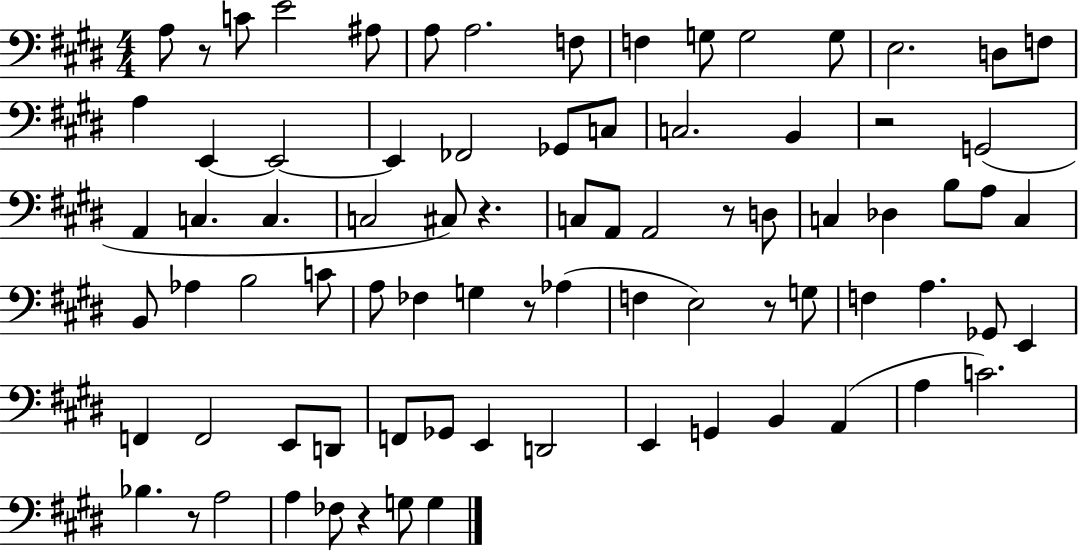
A3/e R/e C4/e E4/h A#3/e A3/e A3/h. F3/e F3/q G3/e G3/h G3/e E3/h. D3/e F3/e A3/q E2/q E2/h E2/q Fb2/h Gb2/e C3/e C3/h. B2/q R/h G2/h A2/q C3/q. C3/q. C3/h C#3/e R/q. C3/e A2/e A2/h R/e D3/e C3/q Db3/q B3/e A3/e C3/q B2/e Ab3/q B3/h C4/e A3/e Fb3/q G3/q R/e Ab3/q F3/q E3/h R/e G3/e F3/q A3/q. Gb2/e E2/q F2/q F2/h E2/e D2/e F2/e Gb2/e E2/q D2/h E2/q G2/q B2/q A2/q A3/q C4/h. Bb3/q. R/e A3/h A3/q Fb3/e R/q G3/e G3/q